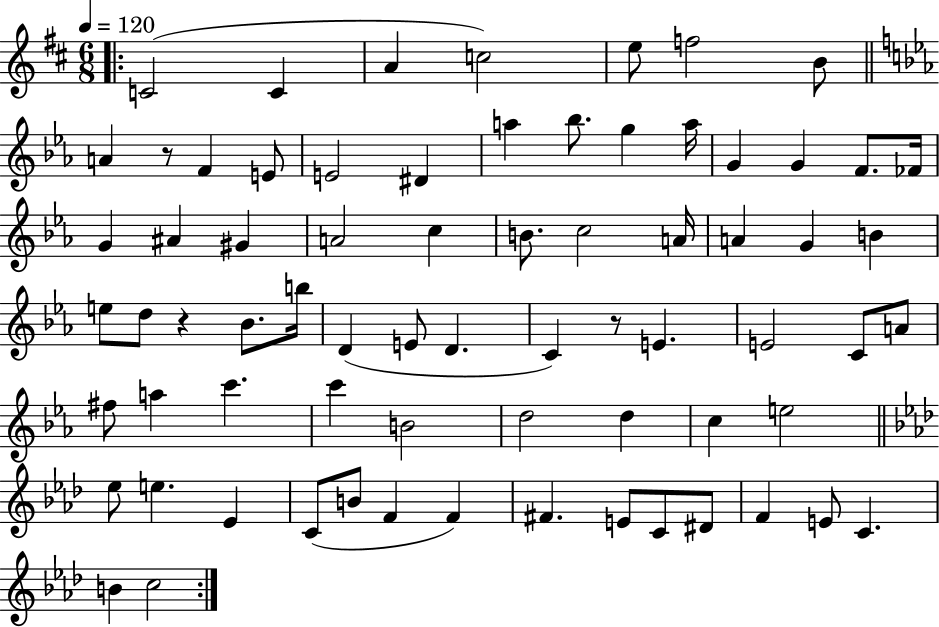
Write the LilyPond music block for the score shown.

{
  \clef treble
  \numericTimeSignature
  \time 6/8
  \key d \major
  \tempo 4 = 120
  \repeat volta 2 { \bar ".|:" c'2( c'4 | a'4 c''2) | e''8 f''2 b'8 | \bar "||" \break \key ees \major a'4 r8 f'4 e'8 | e'2 dis'4 | a''4 bes''8. g''4 a''16 | g'4 g'4 f'8. fes'16 | \break g'4 ais'4 gis'4 | a'2 c''4 | b'8. c''2 a'16 | a'4 g'4 b'4 | \break e''8 d''8 r4 bes'8. b''16 | d'4( e'8 d'4. | c'4) r8 e'4. | e'2 c'8 a'8 | \break fis''8 a''4 c'''4. | c'''4 b'2 | d''2 d''4 | c''4 e''2 | \break \bar "||" \break \key aes \major ees''8 e''4. ees'4 | c'8( b'8 f'4 f'4) | fis'4. e'8 c'8 dis'8 | f'4 e'8 c'4. | \break b'4 c''2 | }
}